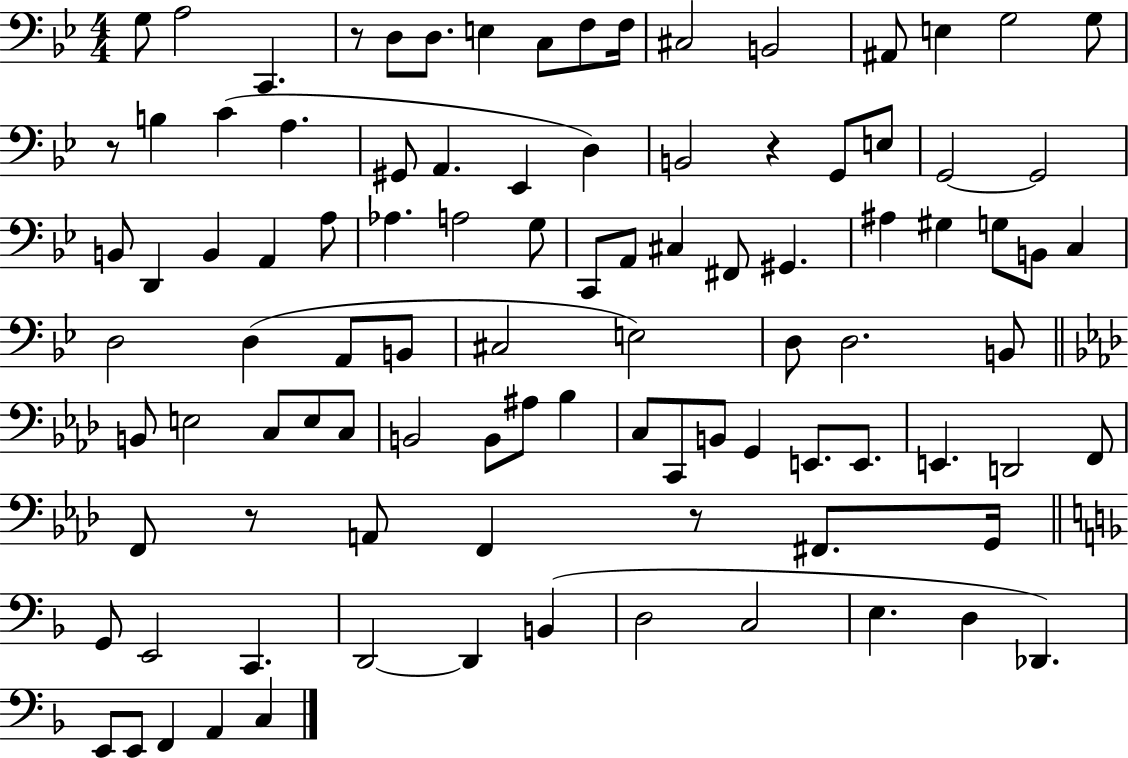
X:1
T:
M:4/4
L:1/8
K:Bb clef=bass
G, A,4 C,,3 | z D, D,3/2 =E,2 C, F, F,/2 | ^C,4 =B,,4 | ^A,, =E,2 G,4 G, |
z =B,2 (C2 A,3 | ^G,, A,,3 E,,2 D,2) | =B,,4 z2 G,, =E, | G,,4- G,,4 |
=B,, D,,2 =B,,2 A,,2 A, | _A,3 =A,4 G, | C,, A,, ^C,2 ^F,, ^G,,3 | ^A,2 ^G,2 =G, =B,, C,2 |
D,4 (D,2 A,, =B,, | ^C,4 =E,4) | D, D,6 =B,, ||
K:Fm clef=bass
=B,, =E,4 C, =E, C, | =B,,4 =B,, ^A, _B,2 | C, C,, =B,, G,,2 =E,,3/2 =E,,3/2 | =E,,3 =D,,4 F,, |
F,, z =A,, F,,2 z ^F,,3/2 G,,/2 ||
K:F clef=bass
G,, E,,4 C,,3 | D,,4- D,,2 (=B,,2 | D,4 C,4 | E,3 D,2 _D,,3) |
E,, E,, F,,2 A,,2 C,2 |]